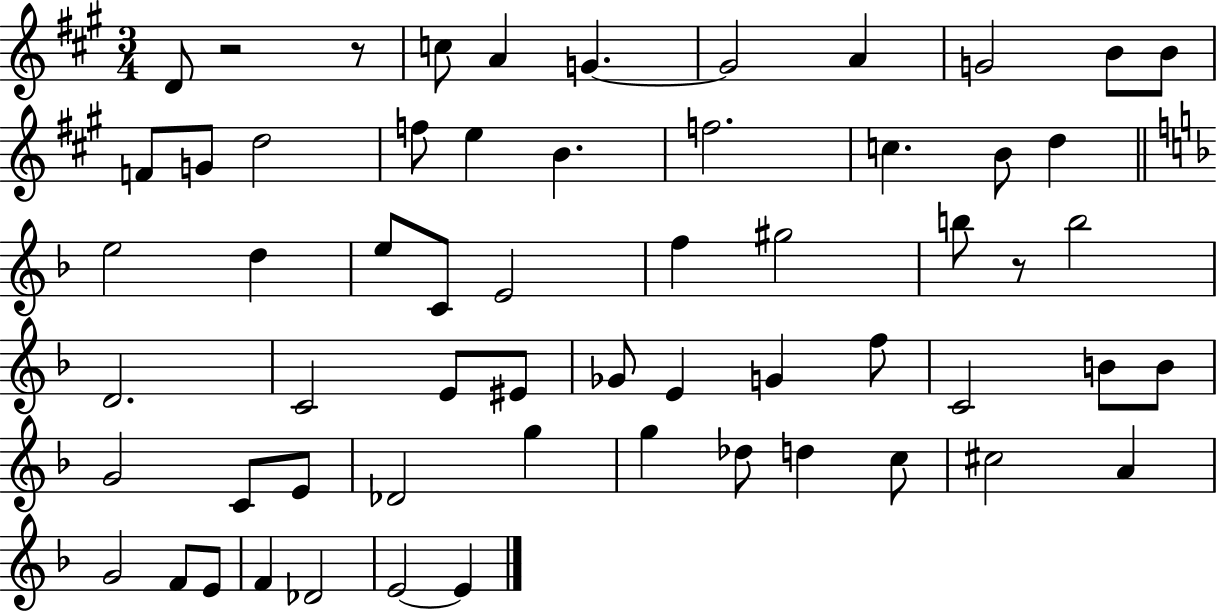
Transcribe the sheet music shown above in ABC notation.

X:1
T:
M:3/4
L:1/8
K:A
D z4 z | =c A2 =G3- | =G4 A2 | =G4 B B |
=F =G d4 | =f e2 B3 | =f6 | =c3 B d2 ||
K:Dm
e4 d2 | e C E4 | f2 ^g4 | =b z =b4 |
D6 | C4 E ^E | _G E2 =G2 f | C4 =B =B |
G4 C E | _D4 g2 | g2 _d =d2 c | ^c4 A2 |
G4 F E | F2 _D4 | E4- E2 |]